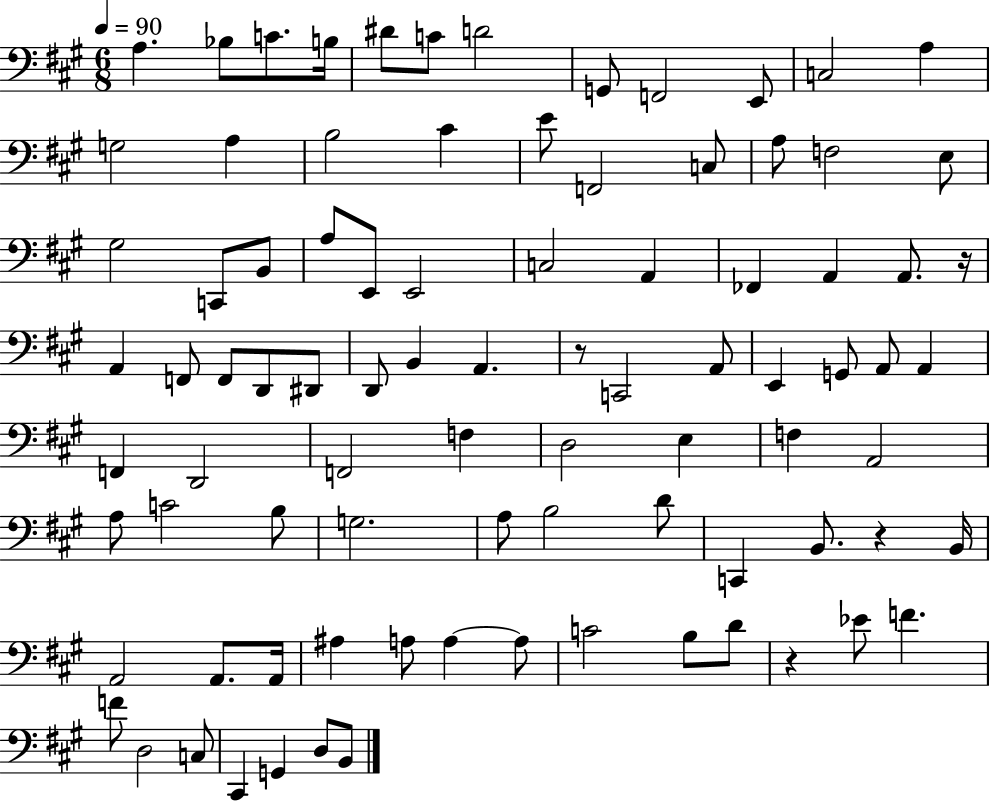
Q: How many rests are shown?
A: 4